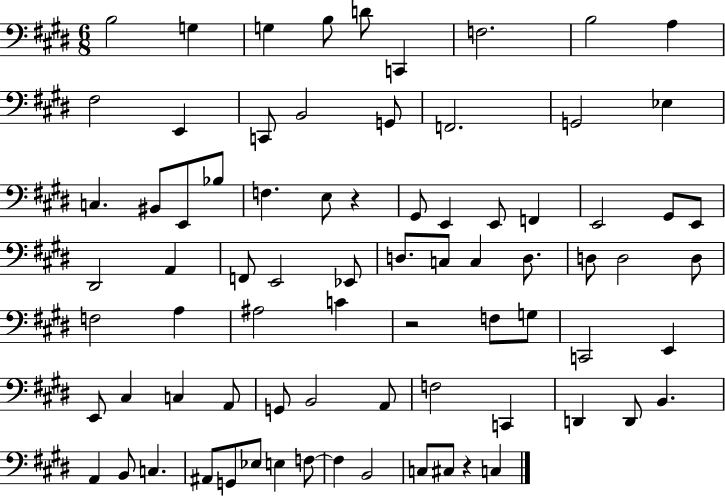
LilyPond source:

{
  \clef bass
  \numericTimeSignature
  \time 6/8
  \key e \major
  b2 g4 | g4 b8 d'8 c,4 | f2. | b2 a4 | \break fis2 e,4 | c,8 b,2 g,8 | f,2. | g,2 ees4 | \break c4. bis,8 e,8 bes8 | f4. e8 r4 | gis,8 e,4 e,8 f,4 | e,2 gis,8 e,8 | \break dis,2 a,4 | f,8 e,2 ees,8 | d8. c8 c4 d8. | d8 d2 d8 | \break f2 a4 | ais2 c'4 | r2 f8 g8 | c,2 e,4 | \break e,8 cis4 c4 a,8 | g,8 b,2 a,8 | f2 c,4 | d,4 d,8 b,4. | \break a,4 b,8 c4. | ais,8 g,8 ees8 e4 f8~ | f4 b,2 | c8 cis8 r4 c4 | \break \bar "|."
}